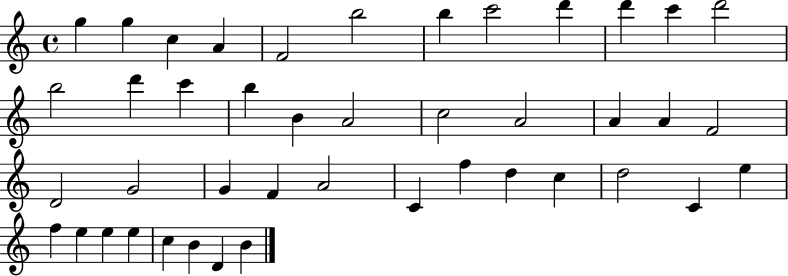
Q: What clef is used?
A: treble